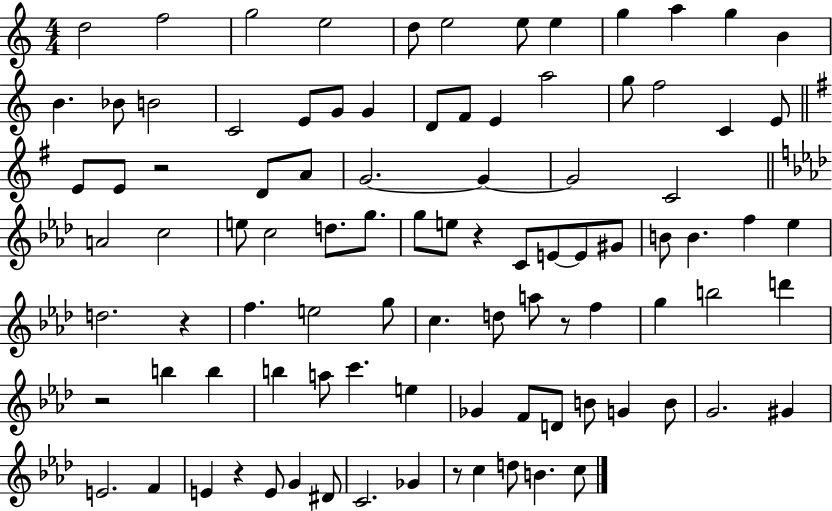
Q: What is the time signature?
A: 4/4